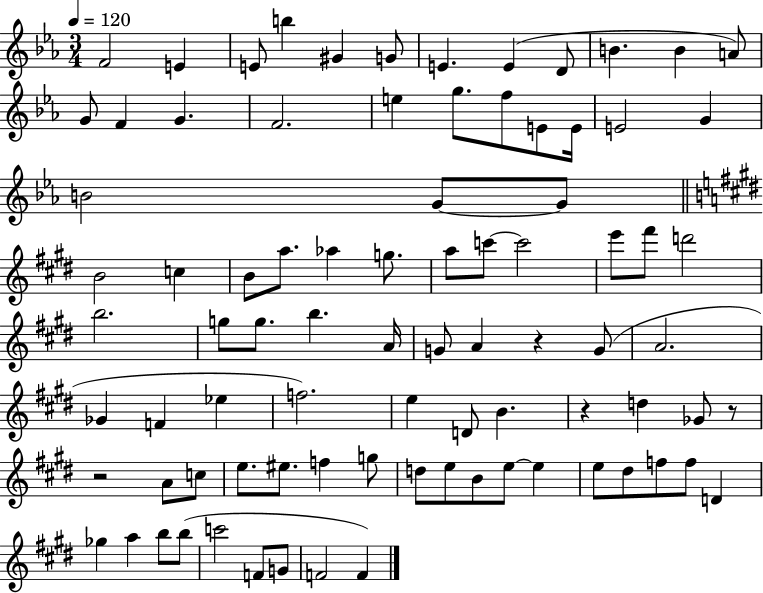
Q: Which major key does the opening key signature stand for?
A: Eb major